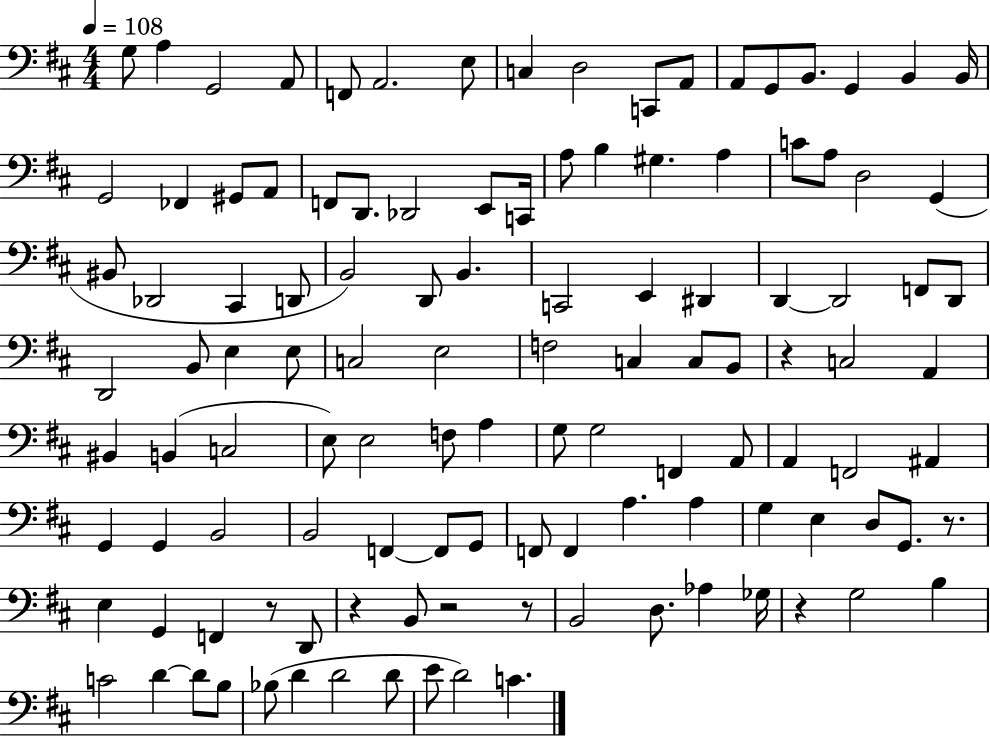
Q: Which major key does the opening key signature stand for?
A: D major